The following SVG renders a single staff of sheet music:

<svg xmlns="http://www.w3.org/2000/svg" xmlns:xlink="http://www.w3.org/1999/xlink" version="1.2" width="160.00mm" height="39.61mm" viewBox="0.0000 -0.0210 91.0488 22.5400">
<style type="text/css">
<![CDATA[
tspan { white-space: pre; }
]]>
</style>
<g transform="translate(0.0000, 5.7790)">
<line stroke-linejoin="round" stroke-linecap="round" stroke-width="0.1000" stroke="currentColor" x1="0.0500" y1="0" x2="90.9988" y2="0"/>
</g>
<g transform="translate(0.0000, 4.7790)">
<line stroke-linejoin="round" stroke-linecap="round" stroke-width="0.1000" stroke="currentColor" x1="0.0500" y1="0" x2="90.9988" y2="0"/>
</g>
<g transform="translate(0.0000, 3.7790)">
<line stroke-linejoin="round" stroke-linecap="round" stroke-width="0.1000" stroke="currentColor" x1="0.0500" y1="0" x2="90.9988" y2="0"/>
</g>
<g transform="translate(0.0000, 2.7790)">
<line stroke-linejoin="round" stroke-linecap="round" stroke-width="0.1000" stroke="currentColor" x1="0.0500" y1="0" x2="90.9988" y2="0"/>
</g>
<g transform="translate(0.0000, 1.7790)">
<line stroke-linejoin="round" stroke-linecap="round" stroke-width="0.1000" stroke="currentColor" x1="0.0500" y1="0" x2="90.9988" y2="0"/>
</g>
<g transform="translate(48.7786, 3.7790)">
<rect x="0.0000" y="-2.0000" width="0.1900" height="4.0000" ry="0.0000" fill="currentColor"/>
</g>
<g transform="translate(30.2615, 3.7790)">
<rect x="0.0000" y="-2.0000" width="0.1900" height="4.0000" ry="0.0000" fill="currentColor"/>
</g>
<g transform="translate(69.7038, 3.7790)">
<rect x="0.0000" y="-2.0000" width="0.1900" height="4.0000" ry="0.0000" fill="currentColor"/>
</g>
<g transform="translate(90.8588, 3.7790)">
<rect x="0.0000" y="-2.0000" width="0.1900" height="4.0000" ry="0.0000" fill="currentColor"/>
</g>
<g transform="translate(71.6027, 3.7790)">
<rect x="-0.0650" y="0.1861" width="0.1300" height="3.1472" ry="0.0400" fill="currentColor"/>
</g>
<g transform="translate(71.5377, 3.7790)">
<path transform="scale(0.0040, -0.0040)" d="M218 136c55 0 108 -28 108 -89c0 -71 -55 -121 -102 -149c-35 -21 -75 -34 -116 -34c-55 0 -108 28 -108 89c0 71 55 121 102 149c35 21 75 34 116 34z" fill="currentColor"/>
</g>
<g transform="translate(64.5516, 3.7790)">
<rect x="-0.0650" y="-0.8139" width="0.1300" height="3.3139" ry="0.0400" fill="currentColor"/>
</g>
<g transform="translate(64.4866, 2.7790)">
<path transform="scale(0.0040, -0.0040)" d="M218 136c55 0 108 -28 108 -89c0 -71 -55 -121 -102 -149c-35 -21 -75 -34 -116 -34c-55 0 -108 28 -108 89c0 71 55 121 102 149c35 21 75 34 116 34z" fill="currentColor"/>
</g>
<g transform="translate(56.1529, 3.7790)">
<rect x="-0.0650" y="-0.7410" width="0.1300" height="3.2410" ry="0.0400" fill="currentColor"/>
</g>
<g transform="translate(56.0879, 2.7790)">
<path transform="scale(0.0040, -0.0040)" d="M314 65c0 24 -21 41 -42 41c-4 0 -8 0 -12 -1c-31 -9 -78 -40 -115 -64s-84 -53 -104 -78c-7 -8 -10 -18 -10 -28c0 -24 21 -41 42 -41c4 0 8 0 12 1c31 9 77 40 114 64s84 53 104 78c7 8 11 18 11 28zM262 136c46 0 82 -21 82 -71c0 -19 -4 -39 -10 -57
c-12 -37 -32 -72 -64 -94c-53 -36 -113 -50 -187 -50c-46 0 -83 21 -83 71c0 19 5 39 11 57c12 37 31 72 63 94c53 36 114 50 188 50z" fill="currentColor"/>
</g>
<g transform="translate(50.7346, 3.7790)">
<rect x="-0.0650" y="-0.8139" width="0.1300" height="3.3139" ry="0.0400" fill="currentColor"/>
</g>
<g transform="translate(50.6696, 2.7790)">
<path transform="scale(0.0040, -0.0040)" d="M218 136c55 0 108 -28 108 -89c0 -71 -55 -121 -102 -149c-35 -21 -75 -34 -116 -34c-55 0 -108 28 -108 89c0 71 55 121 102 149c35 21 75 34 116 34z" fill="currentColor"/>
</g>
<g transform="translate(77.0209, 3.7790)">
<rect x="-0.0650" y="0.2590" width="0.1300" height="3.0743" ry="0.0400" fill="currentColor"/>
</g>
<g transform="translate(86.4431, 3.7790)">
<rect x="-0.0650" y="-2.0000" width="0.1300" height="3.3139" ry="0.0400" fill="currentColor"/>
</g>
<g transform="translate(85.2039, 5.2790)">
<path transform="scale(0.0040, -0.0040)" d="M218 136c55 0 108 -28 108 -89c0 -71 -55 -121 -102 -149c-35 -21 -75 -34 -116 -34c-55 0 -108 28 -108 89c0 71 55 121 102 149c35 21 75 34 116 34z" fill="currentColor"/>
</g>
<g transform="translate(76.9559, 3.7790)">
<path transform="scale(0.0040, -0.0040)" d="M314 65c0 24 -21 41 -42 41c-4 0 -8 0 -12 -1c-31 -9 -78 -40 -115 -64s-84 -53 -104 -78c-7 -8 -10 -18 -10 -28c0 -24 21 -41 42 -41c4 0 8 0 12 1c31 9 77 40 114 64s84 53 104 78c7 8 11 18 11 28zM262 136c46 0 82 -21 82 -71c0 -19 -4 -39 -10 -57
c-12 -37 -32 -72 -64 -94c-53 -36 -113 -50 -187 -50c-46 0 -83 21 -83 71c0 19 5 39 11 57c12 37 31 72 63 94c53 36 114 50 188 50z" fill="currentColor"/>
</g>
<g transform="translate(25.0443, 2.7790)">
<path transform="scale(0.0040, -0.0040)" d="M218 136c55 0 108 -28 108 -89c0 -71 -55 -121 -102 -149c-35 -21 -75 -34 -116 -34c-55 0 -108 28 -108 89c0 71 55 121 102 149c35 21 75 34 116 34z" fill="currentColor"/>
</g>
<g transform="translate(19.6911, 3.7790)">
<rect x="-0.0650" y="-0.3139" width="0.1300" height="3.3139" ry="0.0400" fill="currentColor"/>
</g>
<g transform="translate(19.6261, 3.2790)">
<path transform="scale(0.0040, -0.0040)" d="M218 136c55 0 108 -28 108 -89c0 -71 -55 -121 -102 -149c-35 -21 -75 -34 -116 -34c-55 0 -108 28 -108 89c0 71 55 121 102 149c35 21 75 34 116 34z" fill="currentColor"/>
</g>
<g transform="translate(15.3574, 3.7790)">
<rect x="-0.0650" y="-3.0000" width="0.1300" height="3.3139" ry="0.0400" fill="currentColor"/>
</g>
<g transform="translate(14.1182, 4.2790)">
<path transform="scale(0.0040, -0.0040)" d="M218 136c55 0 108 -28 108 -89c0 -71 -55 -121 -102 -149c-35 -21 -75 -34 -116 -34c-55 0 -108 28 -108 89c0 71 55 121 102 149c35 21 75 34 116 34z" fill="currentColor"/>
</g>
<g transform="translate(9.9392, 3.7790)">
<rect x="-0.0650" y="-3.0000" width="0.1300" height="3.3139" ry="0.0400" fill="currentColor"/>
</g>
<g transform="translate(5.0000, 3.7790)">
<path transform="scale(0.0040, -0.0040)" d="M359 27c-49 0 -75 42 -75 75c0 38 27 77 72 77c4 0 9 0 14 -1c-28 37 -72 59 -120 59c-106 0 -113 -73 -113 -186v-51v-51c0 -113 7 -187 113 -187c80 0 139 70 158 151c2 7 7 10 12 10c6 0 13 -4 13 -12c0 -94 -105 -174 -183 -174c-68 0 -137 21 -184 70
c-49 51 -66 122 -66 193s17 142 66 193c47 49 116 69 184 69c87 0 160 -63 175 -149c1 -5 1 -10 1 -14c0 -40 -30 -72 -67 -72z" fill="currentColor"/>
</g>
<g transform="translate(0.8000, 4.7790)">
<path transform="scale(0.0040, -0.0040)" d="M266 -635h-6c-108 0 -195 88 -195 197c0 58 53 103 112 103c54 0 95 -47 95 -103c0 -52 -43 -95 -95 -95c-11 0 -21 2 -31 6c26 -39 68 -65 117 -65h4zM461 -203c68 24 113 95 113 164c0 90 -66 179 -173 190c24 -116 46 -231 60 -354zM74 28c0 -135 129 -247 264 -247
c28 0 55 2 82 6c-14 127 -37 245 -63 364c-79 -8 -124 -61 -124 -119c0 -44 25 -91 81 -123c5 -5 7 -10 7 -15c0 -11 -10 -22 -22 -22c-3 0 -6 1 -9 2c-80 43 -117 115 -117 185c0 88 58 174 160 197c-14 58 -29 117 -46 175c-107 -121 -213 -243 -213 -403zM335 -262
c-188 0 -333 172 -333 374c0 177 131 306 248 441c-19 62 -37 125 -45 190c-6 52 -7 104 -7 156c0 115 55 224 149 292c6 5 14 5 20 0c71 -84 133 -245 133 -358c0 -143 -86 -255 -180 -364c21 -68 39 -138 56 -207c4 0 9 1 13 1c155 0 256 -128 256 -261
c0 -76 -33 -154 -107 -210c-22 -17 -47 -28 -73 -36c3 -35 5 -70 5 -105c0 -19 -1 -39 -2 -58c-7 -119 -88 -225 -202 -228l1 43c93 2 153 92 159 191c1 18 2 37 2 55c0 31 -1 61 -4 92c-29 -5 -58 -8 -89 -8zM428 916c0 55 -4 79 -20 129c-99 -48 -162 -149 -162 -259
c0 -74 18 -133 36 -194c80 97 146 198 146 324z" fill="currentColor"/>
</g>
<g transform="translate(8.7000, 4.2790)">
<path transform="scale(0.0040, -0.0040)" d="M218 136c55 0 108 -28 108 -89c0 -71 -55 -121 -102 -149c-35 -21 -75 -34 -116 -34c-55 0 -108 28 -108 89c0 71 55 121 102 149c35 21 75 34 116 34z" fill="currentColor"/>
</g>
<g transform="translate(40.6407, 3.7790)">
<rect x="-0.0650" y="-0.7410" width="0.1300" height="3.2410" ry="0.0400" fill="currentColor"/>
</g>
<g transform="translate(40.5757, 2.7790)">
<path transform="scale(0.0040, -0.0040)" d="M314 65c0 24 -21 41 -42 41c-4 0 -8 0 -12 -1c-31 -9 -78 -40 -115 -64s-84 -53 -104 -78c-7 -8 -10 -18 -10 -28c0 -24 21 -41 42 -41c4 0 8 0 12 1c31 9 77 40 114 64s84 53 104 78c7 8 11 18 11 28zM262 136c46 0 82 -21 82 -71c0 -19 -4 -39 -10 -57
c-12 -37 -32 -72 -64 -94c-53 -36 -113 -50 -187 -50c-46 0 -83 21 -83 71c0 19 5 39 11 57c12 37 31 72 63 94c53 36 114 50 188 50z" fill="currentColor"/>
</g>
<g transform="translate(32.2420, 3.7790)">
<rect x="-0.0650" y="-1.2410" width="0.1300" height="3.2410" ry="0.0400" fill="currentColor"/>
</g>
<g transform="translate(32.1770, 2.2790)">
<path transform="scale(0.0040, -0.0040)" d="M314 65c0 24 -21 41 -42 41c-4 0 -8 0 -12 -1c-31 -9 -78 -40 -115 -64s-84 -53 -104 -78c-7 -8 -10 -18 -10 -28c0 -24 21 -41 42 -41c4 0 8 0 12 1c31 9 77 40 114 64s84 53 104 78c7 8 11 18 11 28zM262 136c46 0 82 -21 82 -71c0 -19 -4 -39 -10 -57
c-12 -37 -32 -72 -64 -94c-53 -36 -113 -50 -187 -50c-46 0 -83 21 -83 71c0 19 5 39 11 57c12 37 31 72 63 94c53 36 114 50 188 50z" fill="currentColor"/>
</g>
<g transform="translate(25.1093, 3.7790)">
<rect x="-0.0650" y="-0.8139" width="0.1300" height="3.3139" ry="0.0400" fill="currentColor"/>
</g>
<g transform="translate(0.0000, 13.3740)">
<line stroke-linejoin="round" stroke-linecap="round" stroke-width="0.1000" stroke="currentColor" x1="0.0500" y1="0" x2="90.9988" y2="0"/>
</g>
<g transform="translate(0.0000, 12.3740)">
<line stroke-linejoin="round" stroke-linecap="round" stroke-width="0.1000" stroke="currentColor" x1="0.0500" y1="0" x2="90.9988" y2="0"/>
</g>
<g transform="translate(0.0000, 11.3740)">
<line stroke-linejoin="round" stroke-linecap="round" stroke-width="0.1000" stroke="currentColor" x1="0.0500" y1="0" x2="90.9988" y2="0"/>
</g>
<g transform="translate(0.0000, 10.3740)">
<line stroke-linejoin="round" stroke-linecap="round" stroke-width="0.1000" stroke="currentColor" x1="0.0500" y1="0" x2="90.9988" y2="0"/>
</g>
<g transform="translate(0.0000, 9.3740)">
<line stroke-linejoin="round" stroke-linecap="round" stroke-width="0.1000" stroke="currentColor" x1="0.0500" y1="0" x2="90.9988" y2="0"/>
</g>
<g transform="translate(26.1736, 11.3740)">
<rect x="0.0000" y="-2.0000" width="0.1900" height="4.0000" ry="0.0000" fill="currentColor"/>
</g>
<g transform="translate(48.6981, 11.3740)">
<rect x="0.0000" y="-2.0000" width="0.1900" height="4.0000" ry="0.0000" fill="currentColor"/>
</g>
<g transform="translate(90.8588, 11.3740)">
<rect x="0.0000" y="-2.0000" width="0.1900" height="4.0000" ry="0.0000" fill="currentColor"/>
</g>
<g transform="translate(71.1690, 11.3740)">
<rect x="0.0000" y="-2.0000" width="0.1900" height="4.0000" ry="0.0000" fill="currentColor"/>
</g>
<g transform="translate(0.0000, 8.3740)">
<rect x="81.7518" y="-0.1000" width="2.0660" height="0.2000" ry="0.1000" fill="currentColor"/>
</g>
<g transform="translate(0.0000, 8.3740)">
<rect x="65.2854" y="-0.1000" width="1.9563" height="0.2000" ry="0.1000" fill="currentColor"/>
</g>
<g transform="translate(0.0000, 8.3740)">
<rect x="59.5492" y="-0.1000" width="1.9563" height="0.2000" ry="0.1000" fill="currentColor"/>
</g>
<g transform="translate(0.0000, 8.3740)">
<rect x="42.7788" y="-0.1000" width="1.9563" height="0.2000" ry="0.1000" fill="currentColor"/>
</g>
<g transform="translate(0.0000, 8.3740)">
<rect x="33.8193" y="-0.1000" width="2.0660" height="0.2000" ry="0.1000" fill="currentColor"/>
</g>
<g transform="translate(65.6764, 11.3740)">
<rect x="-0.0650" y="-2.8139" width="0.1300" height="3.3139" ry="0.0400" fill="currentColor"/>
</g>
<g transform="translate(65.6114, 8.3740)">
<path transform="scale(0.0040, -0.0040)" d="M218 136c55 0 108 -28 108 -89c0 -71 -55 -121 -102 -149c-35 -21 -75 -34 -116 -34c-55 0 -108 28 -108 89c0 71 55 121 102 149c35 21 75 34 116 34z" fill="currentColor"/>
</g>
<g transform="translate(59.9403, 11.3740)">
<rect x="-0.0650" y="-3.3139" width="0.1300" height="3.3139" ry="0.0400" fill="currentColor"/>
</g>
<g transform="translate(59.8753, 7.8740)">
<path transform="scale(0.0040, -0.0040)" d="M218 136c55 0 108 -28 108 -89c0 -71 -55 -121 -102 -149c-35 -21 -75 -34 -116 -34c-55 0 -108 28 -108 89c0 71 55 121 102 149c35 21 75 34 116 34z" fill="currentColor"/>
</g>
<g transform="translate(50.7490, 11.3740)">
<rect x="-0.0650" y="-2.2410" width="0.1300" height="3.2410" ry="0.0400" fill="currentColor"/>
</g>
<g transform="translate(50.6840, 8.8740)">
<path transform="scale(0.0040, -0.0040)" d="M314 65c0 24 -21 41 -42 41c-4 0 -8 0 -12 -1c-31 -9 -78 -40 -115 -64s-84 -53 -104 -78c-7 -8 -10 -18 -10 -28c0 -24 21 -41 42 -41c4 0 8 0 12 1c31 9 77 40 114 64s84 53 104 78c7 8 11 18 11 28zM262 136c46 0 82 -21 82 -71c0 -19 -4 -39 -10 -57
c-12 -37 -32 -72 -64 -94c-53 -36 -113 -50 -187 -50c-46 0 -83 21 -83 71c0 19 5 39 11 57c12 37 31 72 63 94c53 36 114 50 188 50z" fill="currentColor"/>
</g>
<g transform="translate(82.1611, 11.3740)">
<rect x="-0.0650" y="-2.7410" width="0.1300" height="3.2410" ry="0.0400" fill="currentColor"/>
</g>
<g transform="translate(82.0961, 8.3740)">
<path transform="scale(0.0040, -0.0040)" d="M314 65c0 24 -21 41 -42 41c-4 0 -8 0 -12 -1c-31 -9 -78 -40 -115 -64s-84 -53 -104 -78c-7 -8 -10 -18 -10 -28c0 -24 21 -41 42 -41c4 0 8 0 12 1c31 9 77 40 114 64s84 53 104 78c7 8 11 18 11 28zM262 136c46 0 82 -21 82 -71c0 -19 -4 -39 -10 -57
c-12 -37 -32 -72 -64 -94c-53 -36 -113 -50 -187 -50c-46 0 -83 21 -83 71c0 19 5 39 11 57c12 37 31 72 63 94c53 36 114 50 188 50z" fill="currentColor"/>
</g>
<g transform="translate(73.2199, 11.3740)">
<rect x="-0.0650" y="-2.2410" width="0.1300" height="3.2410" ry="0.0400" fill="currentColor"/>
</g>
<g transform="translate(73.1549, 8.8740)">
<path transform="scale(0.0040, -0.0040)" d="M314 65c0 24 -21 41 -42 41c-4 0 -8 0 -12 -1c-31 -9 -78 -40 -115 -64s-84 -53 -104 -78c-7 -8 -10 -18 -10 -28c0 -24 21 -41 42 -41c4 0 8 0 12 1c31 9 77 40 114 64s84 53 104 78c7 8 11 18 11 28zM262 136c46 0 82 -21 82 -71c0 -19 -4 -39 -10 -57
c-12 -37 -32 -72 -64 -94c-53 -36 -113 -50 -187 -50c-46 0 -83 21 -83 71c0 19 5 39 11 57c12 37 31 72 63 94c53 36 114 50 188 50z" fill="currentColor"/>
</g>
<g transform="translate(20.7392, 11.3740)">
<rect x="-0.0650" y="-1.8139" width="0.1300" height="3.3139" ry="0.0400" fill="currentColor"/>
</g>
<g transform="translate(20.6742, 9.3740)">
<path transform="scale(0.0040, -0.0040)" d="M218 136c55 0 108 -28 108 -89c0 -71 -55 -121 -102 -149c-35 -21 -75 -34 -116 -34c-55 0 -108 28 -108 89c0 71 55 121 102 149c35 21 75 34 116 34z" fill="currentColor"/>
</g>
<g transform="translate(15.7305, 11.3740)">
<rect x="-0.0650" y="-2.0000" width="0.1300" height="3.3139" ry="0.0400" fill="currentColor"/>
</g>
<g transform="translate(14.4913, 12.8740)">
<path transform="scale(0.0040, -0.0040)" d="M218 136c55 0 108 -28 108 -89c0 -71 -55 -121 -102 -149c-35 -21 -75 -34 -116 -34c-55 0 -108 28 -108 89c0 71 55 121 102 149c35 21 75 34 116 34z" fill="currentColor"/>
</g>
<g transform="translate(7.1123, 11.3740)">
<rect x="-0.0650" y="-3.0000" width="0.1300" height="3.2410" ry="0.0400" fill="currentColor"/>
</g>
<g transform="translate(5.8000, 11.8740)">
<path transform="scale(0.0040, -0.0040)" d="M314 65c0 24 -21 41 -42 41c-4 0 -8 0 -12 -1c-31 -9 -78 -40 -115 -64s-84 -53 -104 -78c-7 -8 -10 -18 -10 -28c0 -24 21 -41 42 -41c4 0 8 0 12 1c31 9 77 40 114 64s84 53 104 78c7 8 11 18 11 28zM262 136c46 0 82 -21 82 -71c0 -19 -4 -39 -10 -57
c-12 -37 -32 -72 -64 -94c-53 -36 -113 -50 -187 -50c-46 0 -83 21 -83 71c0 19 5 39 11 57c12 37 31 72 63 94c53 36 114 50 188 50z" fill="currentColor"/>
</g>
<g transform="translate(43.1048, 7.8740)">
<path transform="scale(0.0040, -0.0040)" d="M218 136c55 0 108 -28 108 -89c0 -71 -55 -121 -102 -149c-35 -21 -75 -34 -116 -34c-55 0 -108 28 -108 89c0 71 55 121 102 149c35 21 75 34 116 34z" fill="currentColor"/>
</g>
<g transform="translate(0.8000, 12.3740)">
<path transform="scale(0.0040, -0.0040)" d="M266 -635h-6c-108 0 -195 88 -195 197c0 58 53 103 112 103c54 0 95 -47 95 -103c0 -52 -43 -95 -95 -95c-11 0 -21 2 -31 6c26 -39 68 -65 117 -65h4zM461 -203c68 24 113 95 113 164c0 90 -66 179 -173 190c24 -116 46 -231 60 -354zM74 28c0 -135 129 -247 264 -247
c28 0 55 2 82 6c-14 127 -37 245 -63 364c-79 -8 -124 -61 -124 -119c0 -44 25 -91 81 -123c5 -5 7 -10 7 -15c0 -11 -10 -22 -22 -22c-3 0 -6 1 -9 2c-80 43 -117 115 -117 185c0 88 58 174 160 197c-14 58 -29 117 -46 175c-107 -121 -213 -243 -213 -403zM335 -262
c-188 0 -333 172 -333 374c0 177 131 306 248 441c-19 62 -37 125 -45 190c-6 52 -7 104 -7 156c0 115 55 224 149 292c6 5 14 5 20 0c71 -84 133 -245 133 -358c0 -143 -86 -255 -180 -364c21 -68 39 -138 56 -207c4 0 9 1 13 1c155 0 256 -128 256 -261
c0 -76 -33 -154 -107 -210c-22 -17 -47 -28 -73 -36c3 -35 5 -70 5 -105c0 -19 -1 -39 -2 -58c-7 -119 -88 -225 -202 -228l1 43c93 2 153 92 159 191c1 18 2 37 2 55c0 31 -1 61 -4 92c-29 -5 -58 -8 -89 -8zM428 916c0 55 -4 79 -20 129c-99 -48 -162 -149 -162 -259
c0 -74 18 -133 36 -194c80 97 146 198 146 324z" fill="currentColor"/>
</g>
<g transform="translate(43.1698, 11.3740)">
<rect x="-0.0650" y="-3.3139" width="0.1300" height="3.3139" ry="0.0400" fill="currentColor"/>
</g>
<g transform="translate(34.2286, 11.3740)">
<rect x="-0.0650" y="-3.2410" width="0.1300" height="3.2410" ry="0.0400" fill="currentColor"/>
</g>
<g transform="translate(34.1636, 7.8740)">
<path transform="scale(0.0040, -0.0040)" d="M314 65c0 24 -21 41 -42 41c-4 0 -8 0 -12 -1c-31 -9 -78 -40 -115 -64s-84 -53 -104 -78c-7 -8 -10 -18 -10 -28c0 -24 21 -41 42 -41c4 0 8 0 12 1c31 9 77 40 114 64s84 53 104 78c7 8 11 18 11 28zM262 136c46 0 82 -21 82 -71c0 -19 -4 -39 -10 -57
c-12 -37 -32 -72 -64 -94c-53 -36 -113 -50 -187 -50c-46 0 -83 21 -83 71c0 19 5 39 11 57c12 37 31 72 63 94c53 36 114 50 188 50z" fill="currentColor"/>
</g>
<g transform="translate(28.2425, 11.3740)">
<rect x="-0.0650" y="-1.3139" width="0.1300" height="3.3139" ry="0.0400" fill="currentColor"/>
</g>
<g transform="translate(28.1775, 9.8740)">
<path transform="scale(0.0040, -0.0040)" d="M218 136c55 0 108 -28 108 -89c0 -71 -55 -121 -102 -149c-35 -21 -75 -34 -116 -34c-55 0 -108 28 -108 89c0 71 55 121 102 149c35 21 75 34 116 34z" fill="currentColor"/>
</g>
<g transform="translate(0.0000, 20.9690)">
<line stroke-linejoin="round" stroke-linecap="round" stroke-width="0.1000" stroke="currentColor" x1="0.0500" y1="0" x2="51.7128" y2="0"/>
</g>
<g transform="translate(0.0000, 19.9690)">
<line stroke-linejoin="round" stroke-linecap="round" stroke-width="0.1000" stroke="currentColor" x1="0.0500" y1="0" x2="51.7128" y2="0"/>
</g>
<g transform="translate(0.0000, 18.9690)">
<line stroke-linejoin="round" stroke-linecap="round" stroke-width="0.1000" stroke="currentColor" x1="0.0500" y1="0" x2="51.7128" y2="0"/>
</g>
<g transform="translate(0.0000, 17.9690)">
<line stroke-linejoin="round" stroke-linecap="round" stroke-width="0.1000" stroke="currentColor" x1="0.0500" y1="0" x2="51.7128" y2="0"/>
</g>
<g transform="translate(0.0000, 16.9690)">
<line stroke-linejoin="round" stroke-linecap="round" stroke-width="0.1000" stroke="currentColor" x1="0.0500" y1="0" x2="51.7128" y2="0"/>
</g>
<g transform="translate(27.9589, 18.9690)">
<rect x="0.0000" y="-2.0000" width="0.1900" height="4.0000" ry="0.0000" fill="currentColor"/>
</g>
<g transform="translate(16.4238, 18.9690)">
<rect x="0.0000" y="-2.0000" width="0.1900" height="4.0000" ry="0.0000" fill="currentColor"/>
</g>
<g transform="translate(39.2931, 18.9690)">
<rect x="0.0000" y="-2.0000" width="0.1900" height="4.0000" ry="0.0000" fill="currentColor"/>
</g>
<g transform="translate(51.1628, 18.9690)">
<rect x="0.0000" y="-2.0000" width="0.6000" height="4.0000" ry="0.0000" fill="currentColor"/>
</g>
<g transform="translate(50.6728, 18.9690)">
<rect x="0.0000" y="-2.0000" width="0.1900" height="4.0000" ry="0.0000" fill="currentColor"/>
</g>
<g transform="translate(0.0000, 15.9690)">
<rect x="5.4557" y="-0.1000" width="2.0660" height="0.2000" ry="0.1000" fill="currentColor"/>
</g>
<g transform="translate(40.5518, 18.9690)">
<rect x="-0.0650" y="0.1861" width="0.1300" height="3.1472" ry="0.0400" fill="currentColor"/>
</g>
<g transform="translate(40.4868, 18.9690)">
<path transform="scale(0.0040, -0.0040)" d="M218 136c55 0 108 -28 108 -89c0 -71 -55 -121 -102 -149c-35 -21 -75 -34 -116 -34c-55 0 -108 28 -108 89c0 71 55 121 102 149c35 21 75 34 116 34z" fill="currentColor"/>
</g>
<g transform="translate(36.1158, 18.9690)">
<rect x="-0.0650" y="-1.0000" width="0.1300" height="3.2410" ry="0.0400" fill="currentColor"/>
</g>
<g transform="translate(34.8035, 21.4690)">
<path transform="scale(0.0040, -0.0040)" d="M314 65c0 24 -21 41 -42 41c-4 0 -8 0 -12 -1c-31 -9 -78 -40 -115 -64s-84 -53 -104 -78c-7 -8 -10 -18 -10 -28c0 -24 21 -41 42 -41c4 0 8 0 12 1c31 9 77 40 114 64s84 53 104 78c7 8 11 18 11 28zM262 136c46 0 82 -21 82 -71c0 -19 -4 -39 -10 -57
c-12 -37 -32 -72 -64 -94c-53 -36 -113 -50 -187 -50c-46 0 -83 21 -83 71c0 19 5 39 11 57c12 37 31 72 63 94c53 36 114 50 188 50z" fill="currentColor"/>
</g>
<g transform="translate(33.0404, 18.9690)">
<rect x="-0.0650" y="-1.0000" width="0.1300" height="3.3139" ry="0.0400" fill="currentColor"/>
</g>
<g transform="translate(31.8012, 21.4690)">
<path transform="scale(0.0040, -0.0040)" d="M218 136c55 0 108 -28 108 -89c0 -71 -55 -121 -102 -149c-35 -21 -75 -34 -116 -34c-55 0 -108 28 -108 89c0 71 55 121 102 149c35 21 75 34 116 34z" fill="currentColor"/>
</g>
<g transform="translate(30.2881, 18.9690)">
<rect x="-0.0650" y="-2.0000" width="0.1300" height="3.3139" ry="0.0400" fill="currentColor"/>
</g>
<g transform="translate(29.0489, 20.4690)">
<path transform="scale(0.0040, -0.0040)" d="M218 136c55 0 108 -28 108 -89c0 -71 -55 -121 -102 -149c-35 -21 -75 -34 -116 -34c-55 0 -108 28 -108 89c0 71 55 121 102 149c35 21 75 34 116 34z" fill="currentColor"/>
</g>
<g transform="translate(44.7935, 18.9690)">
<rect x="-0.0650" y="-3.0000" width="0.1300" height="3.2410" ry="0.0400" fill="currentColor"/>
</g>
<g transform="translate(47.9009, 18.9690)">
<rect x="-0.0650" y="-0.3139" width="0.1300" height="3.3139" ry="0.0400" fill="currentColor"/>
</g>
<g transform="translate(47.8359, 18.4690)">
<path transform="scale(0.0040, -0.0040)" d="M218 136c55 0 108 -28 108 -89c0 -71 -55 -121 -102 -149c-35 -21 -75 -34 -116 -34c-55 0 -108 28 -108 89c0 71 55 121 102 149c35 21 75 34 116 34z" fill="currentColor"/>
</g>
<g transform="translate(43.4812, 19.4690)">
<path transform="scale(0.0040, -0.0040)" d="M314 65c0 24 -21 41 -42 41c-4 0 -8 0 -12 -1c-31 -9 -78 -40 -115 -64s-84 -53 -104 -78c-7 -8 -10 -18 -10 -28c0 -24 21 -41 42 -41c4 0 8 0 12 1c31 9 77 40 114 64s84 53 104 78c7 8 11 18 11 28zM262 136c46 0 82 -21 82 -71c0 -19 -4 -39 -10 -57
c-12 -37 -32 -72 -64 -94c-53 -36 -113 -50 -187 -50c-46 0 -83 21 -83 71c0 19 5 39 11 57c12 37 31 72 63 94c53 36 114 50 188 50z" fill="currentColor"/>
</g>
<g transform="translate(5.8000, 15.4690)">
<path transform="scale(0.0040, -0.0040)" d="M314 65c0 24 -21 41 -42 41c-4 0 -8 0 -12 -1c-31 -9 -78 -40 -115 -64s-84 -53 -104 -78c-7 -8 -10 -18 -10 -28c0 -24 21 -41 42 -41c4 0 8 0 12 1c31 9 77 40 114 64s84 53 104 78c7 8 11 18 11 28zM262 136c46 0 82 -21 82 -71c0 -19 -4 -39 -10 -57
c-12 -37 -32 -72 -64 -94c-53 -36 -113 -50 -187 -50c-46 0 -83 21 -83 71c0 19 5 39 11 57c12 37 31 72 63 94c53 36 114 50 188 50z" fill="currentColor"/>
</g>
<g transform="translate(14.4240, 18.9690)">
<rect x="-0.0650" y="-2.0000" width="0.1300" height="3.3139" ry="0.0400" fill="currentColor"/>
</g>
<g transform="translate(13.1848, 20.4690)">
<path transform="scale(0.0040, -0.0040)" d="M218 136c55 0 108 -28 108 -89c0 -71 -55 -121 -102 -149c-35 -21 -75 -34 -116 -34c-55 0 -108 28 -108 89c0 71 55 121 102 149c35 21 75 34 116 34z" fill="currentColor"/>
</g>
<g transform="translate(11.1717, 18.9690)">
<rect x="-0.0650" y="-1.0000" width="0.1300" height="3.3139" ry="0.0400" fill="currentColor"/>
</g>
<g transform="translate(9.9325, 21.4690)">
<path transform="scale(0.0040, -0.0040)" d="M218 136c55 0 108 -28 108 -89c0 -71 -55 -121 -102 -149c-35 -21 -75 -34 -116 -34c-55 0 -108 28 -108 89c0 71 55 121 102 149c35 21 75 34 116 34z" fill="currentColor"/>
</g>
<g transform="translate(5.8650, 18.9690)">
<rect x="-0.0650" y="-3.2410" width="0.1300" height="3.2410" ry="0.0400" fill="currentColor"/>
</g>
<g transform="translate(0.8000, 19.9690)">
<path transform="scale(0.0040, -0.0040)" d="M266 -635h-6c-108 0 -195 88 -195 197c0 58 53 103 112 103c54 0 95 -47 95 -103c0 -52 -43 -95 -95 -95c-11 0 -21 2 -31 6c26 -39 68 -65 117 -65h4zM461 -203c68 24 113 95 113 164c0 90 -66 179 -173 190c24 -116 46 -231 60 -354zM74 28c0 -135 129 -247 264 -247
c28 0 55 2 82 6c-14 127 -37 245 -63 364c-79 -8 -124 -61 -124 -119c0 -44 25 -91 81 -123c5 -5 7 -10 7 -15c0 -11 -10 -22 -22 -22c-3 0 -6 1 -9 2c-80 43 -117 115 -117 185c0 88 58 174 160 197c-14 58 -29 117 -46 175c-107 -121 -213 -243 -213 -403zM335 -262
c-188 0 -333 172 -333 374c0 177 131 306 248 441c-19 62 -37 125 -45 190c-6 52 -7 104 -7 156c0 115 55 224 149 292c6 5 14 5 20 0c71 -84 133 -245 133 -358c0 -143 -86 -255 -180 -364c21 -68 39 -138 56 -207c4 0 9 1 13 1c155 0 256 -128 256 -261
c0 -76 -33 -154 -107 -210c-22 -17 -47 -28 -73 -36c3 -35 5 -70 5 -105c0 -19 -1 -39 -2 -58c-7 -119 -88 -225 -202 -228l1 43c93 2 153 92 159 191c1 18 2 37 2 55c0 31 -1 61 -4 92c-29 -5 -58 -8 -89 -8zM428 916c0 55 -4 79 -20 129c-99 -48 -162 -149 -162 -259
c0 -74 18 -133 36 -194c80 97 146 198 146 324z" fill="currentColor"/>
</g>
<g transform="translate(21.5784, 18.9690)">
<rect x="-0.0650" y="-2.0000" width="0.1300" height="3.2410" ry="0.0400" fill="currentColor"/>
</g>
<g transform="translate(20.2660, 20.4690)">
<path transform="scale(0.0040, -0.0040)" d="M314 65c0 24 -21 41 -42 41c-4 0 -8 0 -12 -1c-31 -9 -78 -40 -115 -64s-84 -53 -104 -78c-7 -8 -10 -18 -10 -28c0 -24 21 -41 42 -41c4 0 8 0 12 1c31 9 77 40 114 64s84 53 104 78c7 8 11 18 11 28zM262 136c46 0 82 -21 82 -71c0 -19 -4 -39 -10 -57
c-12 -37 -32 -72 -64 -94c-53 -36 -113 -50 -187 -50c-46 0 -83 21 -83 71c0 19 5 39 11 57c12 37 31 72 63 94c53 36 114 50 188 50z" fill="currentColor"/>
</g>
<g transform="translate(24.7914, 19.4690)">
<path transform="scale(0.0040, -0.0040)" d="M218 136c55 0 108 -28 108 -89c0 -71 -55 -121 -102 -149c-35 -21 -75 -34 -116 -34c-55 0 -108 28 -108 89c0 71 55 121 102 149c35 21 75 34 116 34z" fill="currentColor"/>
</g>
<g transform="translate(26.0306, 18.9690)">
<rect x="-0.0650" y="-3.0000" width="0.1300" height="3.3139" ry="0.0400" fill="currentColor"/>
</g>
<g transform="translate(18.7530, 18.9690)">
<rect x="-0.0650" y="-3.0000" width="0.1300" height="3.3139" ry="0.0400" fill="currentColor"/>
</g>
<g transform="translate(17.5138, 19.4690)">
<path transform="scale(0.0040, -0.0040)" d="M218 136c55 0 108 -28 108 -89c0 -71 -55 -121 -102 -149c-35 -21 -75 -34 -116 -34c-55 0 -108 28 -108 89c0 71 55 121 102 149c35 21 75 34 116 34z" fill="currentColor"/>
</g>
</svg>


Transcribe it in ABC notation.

X:1
T:
M:C
L:1/8
K:C
A2 A2 c2 d2 | e4 d4 | d2 d4 d2 | B2 B4 F2 |
A4 F2 f2 | e2 b4 b2 | g4 b2 a2 | g4 a4 |
b4 D2 F2 | A2 F4 A2 | F2 D2 D4 | B2 A4 c2 |]